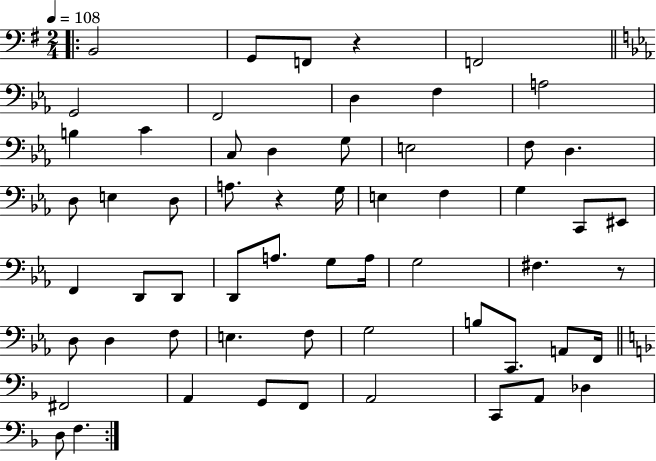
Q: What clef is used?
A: bass